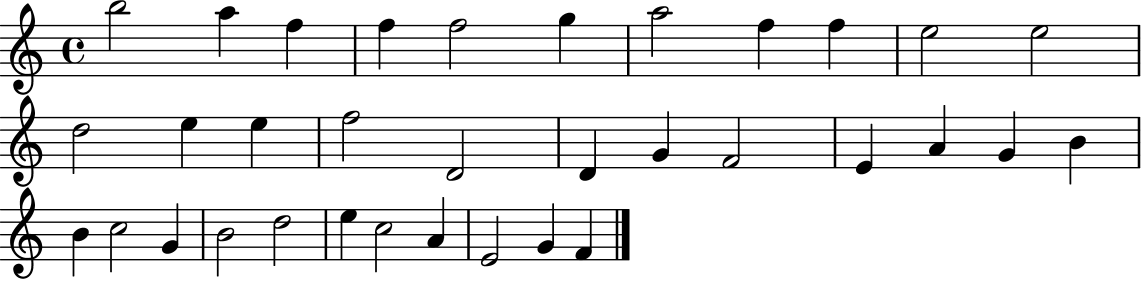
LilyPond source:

{
  \clef treble
  \time 4/4
  \defaultTimeSignature
  \key c \major
  b''2 a''4 f''4 | f''4 f''2 g''4 | a''2 f''4 f''4 | e''2 e''2 | \break d''2 e''4 e''4 | f''2 d'2 | d'4 g'4 f'2 | e'4 a'4 g'4 b'4 | \break b'4 c''2 g'4 | b'2 d''2 | e''4 c''2 a'4 | e'2 g'4 f'4 | \break \bar "|."
}